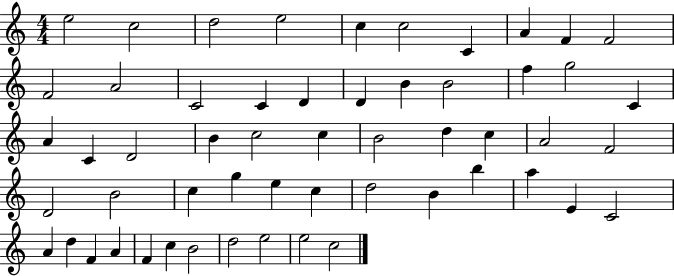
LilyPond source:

{
  \clef treble
  \numericTimeSignature
  \time 4/4
  \key c \major
  e''2 c''2 | d''2 e''2 | c''4 c''2 c'4 | a'4 f'4 f'2 | \break f'2 a'2 | c'2 c'4 d'4 | d'4 b'4 b'2 | f''4 g''2 c'4 | \break a'4 c'4 d'2 | b'4 c''2 c''4 | b'2 d''4 c''4 | a'2 f'2 | \break d'2 b'2 | c''4 g''4 e''4 c''4 | d''2 b'4 b''4 | a''4 e'4 c'2 | \break a'4 d''4 f'4 a'4 | f'4 c''4 b'2 | d''2 e''2 | e''2 c''2 | \break \bar "|."
}